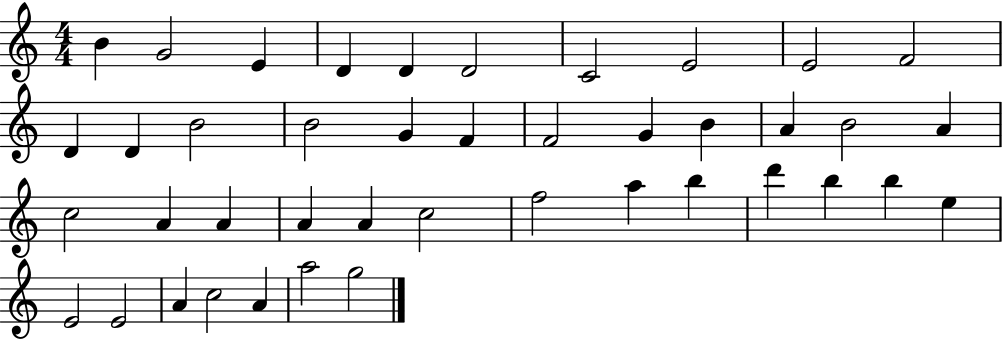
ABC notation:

X:1
T:
M:4/4
L:1/8
K:C
B2 G4 E2 | D2 D2 D4 | C4 E4 | E4 F4 |
D2 D2 B4 | B4 G2 F2 | F4 G2 B2 | A2 B4 A2 |
c4 A2 A2 | A2 A2 c4 | f4 a2 b2 | d'2 b2 b2 e2 |
E4 E4 | A2 c4 A2 | a4 g4 |]